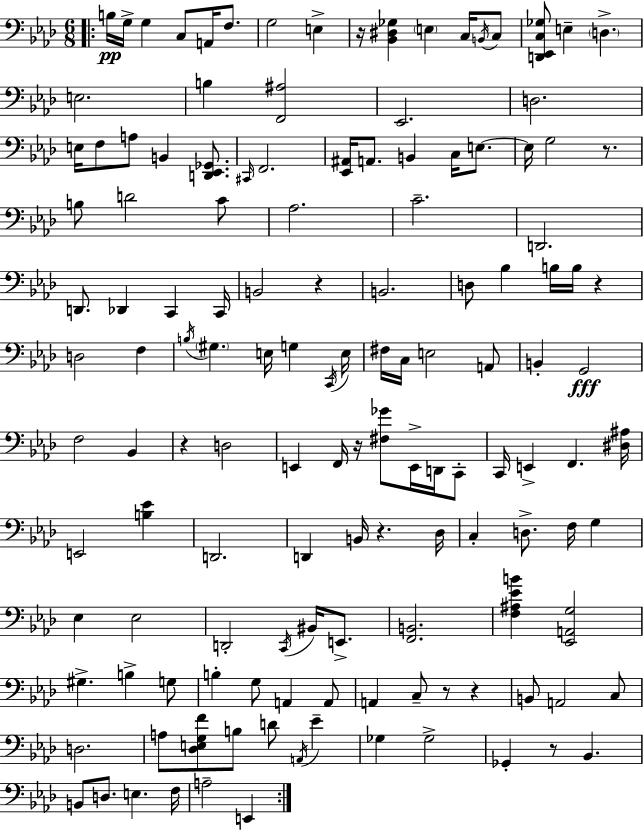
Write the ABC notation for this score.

X:1
T:
M:6/8
L:1/8
K:Ab clef=bass
|: !pp!=B,/2 !accent!G,/2 G,2 C, =A,,/2 F,3/2 | G,4 !accent!=E,2 | z/2 [B,,^D,_G,]2 =E,2 C,/2 {/=B,,/2} C, | [=D,,E,,C,_G,] !tenuto!=E,2 !accent!=D,3 |
=E,6 | =B,2 [F,,^A,]4 | E,,6 | =D,6 |
=E,/2 F, =A, =B,,2 [=D,,_E,,_G,,]3/2 | {^C,,/2} F,,6 | [E,,^A,,]/2 =A,,3/2 =B,,2 C,/2 =E,3/2- | =E,/2 G,4 z3/2 |
=B, =D4 C | A,6 | !tenuto!C6 | =D,,6 |
=D,,3/2 _D,,2 C,,2 C,,/2 | =B,,4 z2 | =B,,6 | =D, B,2 =B,/2 =B,/2 z2 |
=D,4 F,2 | {/=B,/2} ^G,3 =E,/2 =G,2 {/C,,/2} =E,/2 | ^F,/2 C,/2 =E,4 =A,, | .=B,,2 !fff!G,,4 |
F,4 B,,2 | z2 =D,4 | =E,,2 F,,/2 z/2 [^F,_G] !accent!=E,,/2 =D,,/2 .C,, | C,,/2 !accent!=E,,2 F,,3 [^D,^A,]/2 |
=E,,4 [=B,_E]2 | =D,,6 | =D,,2 =B,,/2 z3 _D,/2 | .C,2 !accent!=D,3/2 F,/2 G,2 |
E,2 E,4 | .=D,,4 {/C,,/2} ^B,,/2 !accent!=E,,3/2 | [F,,=B,,]6 | [F,^A,E=B]2 [E,,=A,,G,]4 |
!accent!^G,3 !accent!=B,2 =G, | .=B,2 G, =A,,2 =A,, | =A,,2 !tenuto!C, z z2 | =B,, =A,,4 C, |
=D,6 | =A, [D,=E,G,F] =B, =D {/=A,,/2} !tenuto!_E2 | _G,2 !accent!_G,4 | ._G,,2 z B,,3 |
=B,, =D,3/2 =E,3 F,/2 | !tenuto!=A,4 =E,,2 :|